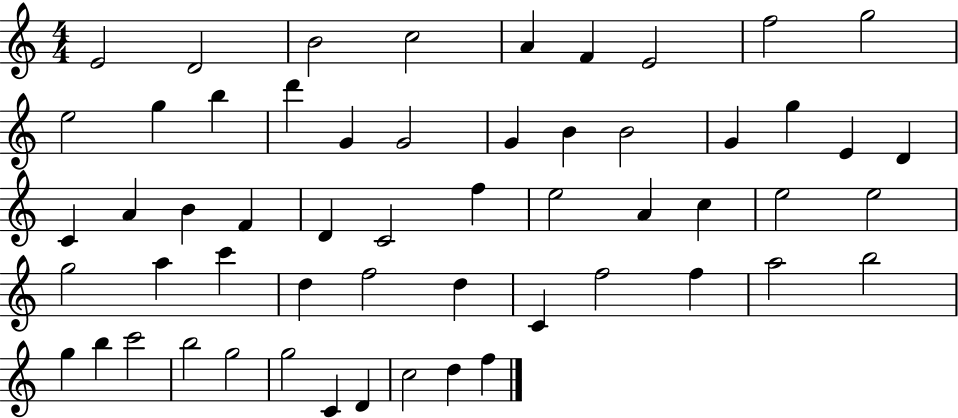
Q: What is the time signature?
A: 4/4